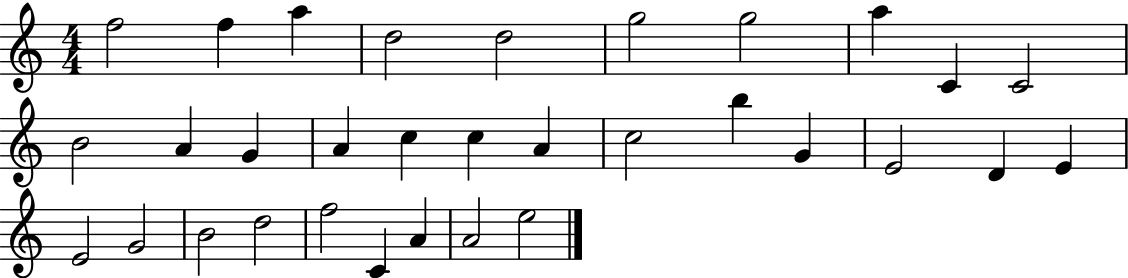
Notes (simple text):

F5/h F5/q A5/q D5/h D5/h G5/h G5/h A5/q C4/q C4/h B4/h A4/q G4/q A4/q C5/q C5/q A4/q C5/h B5/q G4/q E4/h D4/q E4/q E4/h G4/h B4/h D5/h F5/h C4/q A4/q A4/h E5/h